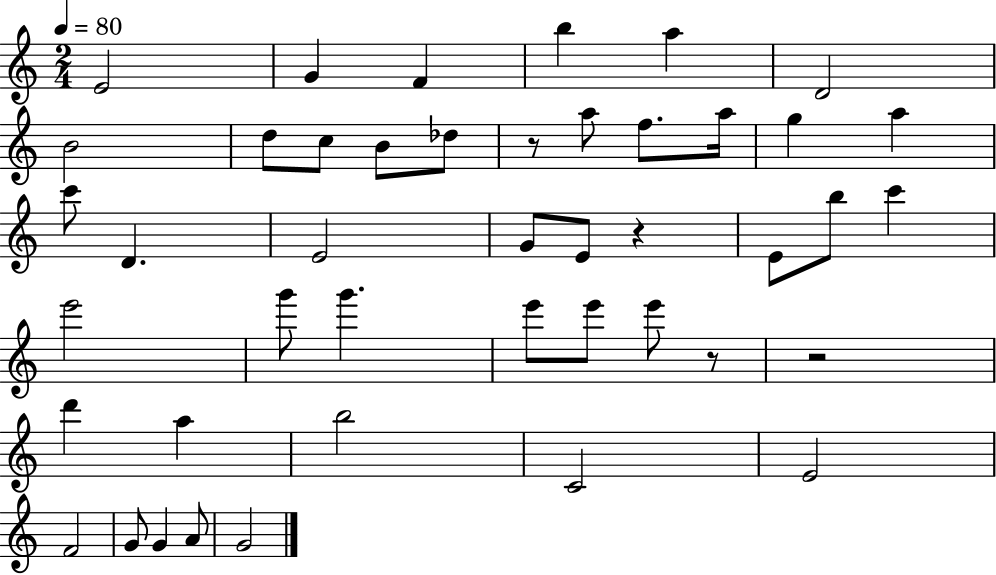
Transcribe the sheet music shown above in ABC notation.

X:1
T:
M:2/4
L:1/8
Q:1/4=80
K:C
E4 | G2 F2 | b2 a2 | D4 |
B4 | d c B _d | z a f3/2 a/2 | g2 a2 |
c' D3 | E4 | G E z2 | E b c'2 |
e'4 | g' g'3 | e' e' e' z | z4 |
d'2 a2 | b4 | C4 | E4 |
F4 | G G2 A | G4 |]